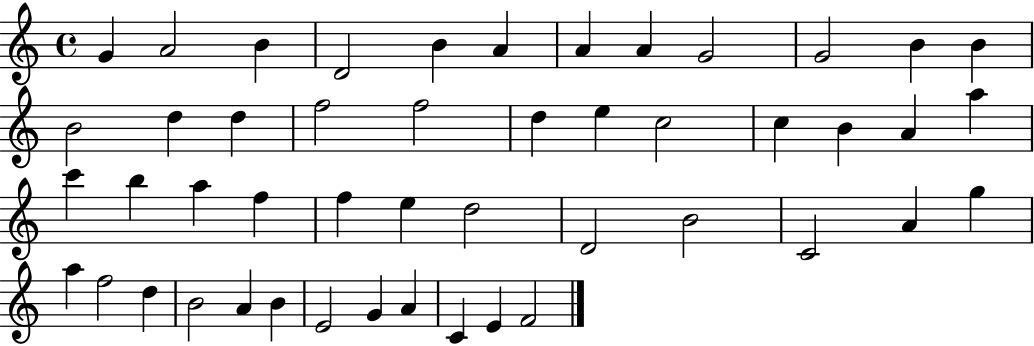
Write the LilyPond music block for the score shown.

{
  \clef treble
  \time 4/4
  \defaultTimeSignature
  \key c \major
  g'4 a'2 b'4 | d'2 b'4 a'4 | a'4 a'4 g'2 | g'2 b'4 b'4 | \break b'2 d''4 d''4 | f''2 f''2 | d''4 e''4 c''2 | c''4 b'4 a'4 a''4 | \break c'''4 b''4 a''4 f''4 | f''4 e''4 d''2 | d'2 b'2 | c'2 a'4 g''4 | \break a''4 f''2 d''4 | b'2 a'4 b'4 | e'2 g'4 a'4 | c'4 e'4 f'2 | \break \bar "|."
}